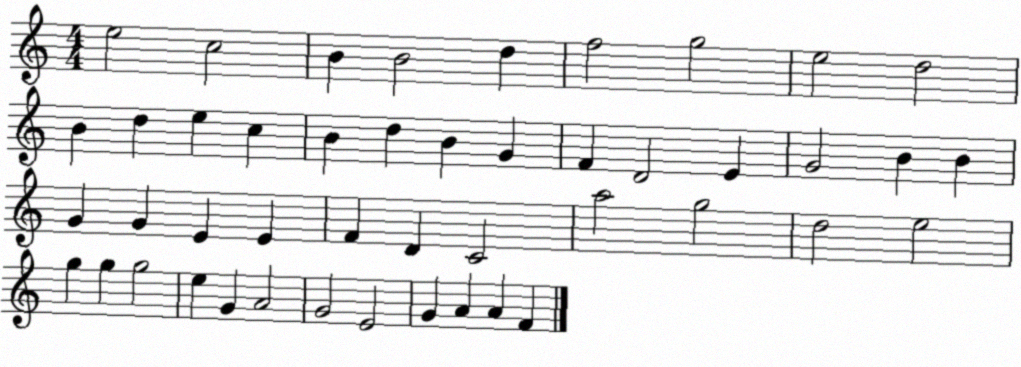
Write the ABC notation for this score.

X:1
T:
M:4/4
L:1/8
K:C
e4 c4 | B2 B4 d2 | f4 g4 | e4 d4 |
B2 d2 e2 c2 | B2 d2 B2 G2 | F2 D4 E2 | G4 B2 B2 |
G2 G2 E2 E2 | F2 D2 C4 | a4 g4 | d4 e4 |
g2 g2 g4 | e2 G2 A4 | G4 E4 | G2 A2 A2 F2 |]